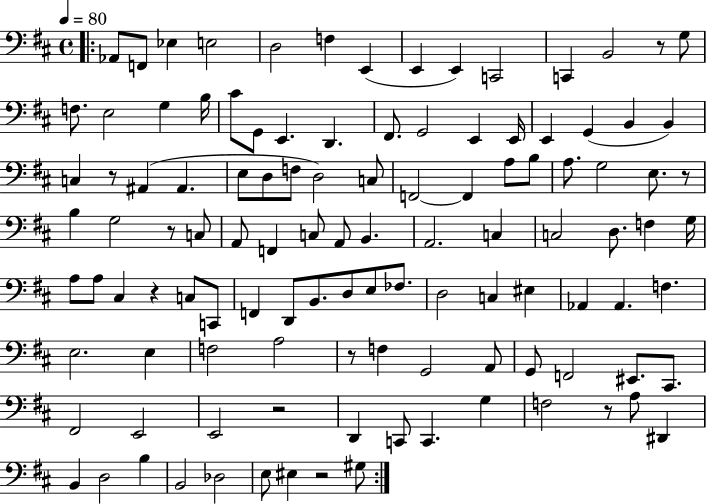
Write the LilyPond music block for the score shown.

{
  \clef bass
  \time 4/4
  \defaultTimeSignature
  \key d \major
  \tempo 4 = 80
  \repeat volta 2 { \bar ".|:" aes,8 f,8 ees4 e2 | d2 f4 e,4( | e,4 e,4) c,2 | c,4 b,2 r8 g8 | \break f8. e2 g4 b16 | cis'8 g,8 e,4. d,4. | fis,8. g,2 e,4 e,16 | e,4 g,4( b,4 b,4) | \break c4 r8 ais,4( ais,4. | e8 d8 f8 d2) c8 | f,2~ f,4 a8 b8 | a8. g2 e8. r8 | \break b4 g2 r8 c8 | a,8 f,4 c8 a,8 b,4. | a,2. c4 | c2 d8. f4 g16 | \break a8 a8 cis4 r4 c8 c,8 | f,4 d,8 b,8. d8 e8 fes8. | d2 c4 eis4 | aes,4 aes,4. f4. | \break e2. e4 | f2 a2 | r8 f4 g,2 a,8 | g,8 f,2 eis,8. cis,8. | \break fis,2 e,2 | e,2 r2 | d,4 c,8 c,4. g4 | f2 r8 a8 dis,4 | \break b,4 d2 b4 | b,2 des2 | e8 eis4 r2 gis8 | }
}